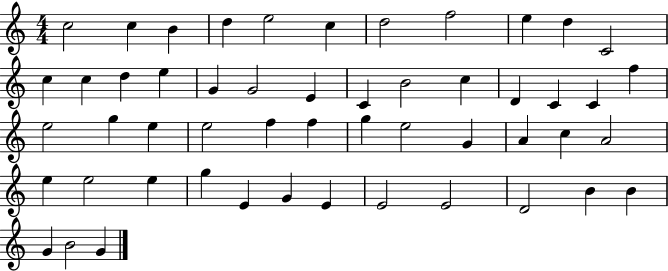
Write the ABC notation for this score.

X:1
T:
M:4/4
L:1/8
K:C
c4 c2 B2 | d2 e4 c2 | d4 f4 | e2 d2 C4 |
c2 c2 d2 e2 | G2 G4 E2 | C2 B4 c2 | D2 C2 C2 f2 |
e4 g2 e2 | e4 f2 f2 | g2 e4 G2 | A2 c2 A4 |
e2 e4 e2 | g2 E2 G2 E2 | E4 E4 | D4 B2 B2 |
G2 B4 G2 |]